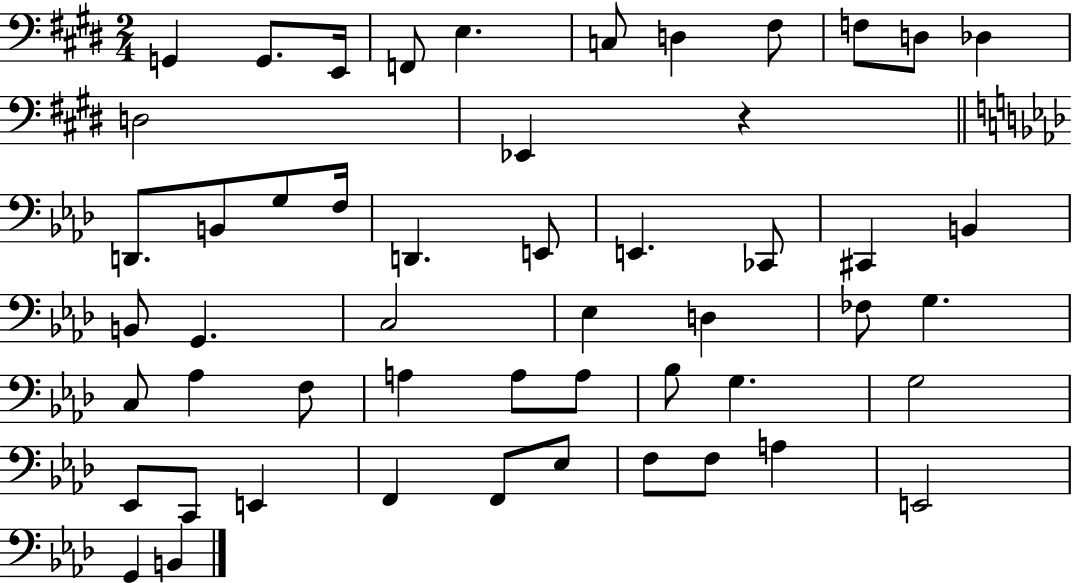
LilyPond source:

{
  \clef bass
  \numericTimeSignature
  \time 2/4
  \key e \major
  g,4 g,8. e,16 | f,8 e4. | c8 d4 fis8 | f8 d8 des4 | \break d2 | ees,4 r4 | \bar "||" \break \key f \minor d,8. b,8 g8 f16 | d,4. e,8 | e,4. ces,8 | cis,4 b,4 | \break b,8 g,4. | c2 | ees4 d4 | fes8 g4. | \break c8 aes4 f8 | a4 a8 a8 | bes8 g4. | g2 | \break ees,8 c,8 e,4 | f,4 f,8 ees8 | f8 f8 a4 | e,2 | \break g,4 b,4 | \bar "|."
}